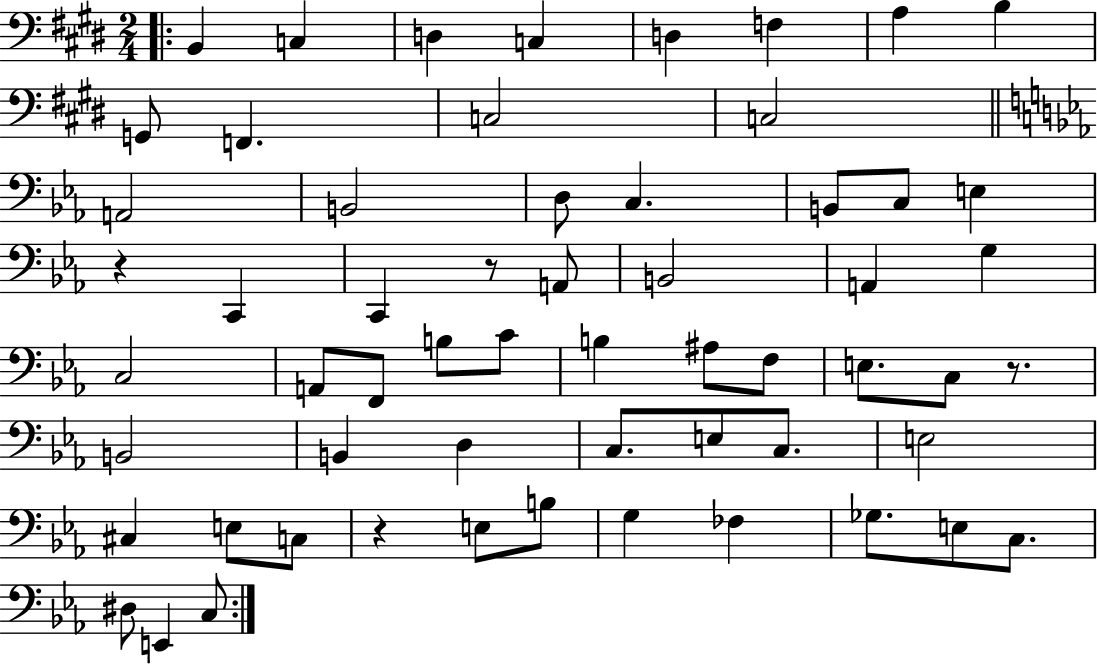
B2/q C3/q D3/q C3/q D3/q F3/q A3/q B3/q G2/e F2/q. C3/h C3/h A2/h B2/h D3/e C3/q. B2/e C3/e E3/q R/q C2/q C2/q R/e A2/e B2/h A2/q G3/q C3/h A2/e F2/e B3/e C4/e B3/q A#3/e F3/e E3/e. C3/e R/e. B2/h B2/q D3/q C3/e. E3/e C3/e. E3/h C#3/q E3/e C3/e R/q E3/e B3/e G3/q Fb3/q Gb3/e. E3/e C3/e. D#3/e E2/q C3/e